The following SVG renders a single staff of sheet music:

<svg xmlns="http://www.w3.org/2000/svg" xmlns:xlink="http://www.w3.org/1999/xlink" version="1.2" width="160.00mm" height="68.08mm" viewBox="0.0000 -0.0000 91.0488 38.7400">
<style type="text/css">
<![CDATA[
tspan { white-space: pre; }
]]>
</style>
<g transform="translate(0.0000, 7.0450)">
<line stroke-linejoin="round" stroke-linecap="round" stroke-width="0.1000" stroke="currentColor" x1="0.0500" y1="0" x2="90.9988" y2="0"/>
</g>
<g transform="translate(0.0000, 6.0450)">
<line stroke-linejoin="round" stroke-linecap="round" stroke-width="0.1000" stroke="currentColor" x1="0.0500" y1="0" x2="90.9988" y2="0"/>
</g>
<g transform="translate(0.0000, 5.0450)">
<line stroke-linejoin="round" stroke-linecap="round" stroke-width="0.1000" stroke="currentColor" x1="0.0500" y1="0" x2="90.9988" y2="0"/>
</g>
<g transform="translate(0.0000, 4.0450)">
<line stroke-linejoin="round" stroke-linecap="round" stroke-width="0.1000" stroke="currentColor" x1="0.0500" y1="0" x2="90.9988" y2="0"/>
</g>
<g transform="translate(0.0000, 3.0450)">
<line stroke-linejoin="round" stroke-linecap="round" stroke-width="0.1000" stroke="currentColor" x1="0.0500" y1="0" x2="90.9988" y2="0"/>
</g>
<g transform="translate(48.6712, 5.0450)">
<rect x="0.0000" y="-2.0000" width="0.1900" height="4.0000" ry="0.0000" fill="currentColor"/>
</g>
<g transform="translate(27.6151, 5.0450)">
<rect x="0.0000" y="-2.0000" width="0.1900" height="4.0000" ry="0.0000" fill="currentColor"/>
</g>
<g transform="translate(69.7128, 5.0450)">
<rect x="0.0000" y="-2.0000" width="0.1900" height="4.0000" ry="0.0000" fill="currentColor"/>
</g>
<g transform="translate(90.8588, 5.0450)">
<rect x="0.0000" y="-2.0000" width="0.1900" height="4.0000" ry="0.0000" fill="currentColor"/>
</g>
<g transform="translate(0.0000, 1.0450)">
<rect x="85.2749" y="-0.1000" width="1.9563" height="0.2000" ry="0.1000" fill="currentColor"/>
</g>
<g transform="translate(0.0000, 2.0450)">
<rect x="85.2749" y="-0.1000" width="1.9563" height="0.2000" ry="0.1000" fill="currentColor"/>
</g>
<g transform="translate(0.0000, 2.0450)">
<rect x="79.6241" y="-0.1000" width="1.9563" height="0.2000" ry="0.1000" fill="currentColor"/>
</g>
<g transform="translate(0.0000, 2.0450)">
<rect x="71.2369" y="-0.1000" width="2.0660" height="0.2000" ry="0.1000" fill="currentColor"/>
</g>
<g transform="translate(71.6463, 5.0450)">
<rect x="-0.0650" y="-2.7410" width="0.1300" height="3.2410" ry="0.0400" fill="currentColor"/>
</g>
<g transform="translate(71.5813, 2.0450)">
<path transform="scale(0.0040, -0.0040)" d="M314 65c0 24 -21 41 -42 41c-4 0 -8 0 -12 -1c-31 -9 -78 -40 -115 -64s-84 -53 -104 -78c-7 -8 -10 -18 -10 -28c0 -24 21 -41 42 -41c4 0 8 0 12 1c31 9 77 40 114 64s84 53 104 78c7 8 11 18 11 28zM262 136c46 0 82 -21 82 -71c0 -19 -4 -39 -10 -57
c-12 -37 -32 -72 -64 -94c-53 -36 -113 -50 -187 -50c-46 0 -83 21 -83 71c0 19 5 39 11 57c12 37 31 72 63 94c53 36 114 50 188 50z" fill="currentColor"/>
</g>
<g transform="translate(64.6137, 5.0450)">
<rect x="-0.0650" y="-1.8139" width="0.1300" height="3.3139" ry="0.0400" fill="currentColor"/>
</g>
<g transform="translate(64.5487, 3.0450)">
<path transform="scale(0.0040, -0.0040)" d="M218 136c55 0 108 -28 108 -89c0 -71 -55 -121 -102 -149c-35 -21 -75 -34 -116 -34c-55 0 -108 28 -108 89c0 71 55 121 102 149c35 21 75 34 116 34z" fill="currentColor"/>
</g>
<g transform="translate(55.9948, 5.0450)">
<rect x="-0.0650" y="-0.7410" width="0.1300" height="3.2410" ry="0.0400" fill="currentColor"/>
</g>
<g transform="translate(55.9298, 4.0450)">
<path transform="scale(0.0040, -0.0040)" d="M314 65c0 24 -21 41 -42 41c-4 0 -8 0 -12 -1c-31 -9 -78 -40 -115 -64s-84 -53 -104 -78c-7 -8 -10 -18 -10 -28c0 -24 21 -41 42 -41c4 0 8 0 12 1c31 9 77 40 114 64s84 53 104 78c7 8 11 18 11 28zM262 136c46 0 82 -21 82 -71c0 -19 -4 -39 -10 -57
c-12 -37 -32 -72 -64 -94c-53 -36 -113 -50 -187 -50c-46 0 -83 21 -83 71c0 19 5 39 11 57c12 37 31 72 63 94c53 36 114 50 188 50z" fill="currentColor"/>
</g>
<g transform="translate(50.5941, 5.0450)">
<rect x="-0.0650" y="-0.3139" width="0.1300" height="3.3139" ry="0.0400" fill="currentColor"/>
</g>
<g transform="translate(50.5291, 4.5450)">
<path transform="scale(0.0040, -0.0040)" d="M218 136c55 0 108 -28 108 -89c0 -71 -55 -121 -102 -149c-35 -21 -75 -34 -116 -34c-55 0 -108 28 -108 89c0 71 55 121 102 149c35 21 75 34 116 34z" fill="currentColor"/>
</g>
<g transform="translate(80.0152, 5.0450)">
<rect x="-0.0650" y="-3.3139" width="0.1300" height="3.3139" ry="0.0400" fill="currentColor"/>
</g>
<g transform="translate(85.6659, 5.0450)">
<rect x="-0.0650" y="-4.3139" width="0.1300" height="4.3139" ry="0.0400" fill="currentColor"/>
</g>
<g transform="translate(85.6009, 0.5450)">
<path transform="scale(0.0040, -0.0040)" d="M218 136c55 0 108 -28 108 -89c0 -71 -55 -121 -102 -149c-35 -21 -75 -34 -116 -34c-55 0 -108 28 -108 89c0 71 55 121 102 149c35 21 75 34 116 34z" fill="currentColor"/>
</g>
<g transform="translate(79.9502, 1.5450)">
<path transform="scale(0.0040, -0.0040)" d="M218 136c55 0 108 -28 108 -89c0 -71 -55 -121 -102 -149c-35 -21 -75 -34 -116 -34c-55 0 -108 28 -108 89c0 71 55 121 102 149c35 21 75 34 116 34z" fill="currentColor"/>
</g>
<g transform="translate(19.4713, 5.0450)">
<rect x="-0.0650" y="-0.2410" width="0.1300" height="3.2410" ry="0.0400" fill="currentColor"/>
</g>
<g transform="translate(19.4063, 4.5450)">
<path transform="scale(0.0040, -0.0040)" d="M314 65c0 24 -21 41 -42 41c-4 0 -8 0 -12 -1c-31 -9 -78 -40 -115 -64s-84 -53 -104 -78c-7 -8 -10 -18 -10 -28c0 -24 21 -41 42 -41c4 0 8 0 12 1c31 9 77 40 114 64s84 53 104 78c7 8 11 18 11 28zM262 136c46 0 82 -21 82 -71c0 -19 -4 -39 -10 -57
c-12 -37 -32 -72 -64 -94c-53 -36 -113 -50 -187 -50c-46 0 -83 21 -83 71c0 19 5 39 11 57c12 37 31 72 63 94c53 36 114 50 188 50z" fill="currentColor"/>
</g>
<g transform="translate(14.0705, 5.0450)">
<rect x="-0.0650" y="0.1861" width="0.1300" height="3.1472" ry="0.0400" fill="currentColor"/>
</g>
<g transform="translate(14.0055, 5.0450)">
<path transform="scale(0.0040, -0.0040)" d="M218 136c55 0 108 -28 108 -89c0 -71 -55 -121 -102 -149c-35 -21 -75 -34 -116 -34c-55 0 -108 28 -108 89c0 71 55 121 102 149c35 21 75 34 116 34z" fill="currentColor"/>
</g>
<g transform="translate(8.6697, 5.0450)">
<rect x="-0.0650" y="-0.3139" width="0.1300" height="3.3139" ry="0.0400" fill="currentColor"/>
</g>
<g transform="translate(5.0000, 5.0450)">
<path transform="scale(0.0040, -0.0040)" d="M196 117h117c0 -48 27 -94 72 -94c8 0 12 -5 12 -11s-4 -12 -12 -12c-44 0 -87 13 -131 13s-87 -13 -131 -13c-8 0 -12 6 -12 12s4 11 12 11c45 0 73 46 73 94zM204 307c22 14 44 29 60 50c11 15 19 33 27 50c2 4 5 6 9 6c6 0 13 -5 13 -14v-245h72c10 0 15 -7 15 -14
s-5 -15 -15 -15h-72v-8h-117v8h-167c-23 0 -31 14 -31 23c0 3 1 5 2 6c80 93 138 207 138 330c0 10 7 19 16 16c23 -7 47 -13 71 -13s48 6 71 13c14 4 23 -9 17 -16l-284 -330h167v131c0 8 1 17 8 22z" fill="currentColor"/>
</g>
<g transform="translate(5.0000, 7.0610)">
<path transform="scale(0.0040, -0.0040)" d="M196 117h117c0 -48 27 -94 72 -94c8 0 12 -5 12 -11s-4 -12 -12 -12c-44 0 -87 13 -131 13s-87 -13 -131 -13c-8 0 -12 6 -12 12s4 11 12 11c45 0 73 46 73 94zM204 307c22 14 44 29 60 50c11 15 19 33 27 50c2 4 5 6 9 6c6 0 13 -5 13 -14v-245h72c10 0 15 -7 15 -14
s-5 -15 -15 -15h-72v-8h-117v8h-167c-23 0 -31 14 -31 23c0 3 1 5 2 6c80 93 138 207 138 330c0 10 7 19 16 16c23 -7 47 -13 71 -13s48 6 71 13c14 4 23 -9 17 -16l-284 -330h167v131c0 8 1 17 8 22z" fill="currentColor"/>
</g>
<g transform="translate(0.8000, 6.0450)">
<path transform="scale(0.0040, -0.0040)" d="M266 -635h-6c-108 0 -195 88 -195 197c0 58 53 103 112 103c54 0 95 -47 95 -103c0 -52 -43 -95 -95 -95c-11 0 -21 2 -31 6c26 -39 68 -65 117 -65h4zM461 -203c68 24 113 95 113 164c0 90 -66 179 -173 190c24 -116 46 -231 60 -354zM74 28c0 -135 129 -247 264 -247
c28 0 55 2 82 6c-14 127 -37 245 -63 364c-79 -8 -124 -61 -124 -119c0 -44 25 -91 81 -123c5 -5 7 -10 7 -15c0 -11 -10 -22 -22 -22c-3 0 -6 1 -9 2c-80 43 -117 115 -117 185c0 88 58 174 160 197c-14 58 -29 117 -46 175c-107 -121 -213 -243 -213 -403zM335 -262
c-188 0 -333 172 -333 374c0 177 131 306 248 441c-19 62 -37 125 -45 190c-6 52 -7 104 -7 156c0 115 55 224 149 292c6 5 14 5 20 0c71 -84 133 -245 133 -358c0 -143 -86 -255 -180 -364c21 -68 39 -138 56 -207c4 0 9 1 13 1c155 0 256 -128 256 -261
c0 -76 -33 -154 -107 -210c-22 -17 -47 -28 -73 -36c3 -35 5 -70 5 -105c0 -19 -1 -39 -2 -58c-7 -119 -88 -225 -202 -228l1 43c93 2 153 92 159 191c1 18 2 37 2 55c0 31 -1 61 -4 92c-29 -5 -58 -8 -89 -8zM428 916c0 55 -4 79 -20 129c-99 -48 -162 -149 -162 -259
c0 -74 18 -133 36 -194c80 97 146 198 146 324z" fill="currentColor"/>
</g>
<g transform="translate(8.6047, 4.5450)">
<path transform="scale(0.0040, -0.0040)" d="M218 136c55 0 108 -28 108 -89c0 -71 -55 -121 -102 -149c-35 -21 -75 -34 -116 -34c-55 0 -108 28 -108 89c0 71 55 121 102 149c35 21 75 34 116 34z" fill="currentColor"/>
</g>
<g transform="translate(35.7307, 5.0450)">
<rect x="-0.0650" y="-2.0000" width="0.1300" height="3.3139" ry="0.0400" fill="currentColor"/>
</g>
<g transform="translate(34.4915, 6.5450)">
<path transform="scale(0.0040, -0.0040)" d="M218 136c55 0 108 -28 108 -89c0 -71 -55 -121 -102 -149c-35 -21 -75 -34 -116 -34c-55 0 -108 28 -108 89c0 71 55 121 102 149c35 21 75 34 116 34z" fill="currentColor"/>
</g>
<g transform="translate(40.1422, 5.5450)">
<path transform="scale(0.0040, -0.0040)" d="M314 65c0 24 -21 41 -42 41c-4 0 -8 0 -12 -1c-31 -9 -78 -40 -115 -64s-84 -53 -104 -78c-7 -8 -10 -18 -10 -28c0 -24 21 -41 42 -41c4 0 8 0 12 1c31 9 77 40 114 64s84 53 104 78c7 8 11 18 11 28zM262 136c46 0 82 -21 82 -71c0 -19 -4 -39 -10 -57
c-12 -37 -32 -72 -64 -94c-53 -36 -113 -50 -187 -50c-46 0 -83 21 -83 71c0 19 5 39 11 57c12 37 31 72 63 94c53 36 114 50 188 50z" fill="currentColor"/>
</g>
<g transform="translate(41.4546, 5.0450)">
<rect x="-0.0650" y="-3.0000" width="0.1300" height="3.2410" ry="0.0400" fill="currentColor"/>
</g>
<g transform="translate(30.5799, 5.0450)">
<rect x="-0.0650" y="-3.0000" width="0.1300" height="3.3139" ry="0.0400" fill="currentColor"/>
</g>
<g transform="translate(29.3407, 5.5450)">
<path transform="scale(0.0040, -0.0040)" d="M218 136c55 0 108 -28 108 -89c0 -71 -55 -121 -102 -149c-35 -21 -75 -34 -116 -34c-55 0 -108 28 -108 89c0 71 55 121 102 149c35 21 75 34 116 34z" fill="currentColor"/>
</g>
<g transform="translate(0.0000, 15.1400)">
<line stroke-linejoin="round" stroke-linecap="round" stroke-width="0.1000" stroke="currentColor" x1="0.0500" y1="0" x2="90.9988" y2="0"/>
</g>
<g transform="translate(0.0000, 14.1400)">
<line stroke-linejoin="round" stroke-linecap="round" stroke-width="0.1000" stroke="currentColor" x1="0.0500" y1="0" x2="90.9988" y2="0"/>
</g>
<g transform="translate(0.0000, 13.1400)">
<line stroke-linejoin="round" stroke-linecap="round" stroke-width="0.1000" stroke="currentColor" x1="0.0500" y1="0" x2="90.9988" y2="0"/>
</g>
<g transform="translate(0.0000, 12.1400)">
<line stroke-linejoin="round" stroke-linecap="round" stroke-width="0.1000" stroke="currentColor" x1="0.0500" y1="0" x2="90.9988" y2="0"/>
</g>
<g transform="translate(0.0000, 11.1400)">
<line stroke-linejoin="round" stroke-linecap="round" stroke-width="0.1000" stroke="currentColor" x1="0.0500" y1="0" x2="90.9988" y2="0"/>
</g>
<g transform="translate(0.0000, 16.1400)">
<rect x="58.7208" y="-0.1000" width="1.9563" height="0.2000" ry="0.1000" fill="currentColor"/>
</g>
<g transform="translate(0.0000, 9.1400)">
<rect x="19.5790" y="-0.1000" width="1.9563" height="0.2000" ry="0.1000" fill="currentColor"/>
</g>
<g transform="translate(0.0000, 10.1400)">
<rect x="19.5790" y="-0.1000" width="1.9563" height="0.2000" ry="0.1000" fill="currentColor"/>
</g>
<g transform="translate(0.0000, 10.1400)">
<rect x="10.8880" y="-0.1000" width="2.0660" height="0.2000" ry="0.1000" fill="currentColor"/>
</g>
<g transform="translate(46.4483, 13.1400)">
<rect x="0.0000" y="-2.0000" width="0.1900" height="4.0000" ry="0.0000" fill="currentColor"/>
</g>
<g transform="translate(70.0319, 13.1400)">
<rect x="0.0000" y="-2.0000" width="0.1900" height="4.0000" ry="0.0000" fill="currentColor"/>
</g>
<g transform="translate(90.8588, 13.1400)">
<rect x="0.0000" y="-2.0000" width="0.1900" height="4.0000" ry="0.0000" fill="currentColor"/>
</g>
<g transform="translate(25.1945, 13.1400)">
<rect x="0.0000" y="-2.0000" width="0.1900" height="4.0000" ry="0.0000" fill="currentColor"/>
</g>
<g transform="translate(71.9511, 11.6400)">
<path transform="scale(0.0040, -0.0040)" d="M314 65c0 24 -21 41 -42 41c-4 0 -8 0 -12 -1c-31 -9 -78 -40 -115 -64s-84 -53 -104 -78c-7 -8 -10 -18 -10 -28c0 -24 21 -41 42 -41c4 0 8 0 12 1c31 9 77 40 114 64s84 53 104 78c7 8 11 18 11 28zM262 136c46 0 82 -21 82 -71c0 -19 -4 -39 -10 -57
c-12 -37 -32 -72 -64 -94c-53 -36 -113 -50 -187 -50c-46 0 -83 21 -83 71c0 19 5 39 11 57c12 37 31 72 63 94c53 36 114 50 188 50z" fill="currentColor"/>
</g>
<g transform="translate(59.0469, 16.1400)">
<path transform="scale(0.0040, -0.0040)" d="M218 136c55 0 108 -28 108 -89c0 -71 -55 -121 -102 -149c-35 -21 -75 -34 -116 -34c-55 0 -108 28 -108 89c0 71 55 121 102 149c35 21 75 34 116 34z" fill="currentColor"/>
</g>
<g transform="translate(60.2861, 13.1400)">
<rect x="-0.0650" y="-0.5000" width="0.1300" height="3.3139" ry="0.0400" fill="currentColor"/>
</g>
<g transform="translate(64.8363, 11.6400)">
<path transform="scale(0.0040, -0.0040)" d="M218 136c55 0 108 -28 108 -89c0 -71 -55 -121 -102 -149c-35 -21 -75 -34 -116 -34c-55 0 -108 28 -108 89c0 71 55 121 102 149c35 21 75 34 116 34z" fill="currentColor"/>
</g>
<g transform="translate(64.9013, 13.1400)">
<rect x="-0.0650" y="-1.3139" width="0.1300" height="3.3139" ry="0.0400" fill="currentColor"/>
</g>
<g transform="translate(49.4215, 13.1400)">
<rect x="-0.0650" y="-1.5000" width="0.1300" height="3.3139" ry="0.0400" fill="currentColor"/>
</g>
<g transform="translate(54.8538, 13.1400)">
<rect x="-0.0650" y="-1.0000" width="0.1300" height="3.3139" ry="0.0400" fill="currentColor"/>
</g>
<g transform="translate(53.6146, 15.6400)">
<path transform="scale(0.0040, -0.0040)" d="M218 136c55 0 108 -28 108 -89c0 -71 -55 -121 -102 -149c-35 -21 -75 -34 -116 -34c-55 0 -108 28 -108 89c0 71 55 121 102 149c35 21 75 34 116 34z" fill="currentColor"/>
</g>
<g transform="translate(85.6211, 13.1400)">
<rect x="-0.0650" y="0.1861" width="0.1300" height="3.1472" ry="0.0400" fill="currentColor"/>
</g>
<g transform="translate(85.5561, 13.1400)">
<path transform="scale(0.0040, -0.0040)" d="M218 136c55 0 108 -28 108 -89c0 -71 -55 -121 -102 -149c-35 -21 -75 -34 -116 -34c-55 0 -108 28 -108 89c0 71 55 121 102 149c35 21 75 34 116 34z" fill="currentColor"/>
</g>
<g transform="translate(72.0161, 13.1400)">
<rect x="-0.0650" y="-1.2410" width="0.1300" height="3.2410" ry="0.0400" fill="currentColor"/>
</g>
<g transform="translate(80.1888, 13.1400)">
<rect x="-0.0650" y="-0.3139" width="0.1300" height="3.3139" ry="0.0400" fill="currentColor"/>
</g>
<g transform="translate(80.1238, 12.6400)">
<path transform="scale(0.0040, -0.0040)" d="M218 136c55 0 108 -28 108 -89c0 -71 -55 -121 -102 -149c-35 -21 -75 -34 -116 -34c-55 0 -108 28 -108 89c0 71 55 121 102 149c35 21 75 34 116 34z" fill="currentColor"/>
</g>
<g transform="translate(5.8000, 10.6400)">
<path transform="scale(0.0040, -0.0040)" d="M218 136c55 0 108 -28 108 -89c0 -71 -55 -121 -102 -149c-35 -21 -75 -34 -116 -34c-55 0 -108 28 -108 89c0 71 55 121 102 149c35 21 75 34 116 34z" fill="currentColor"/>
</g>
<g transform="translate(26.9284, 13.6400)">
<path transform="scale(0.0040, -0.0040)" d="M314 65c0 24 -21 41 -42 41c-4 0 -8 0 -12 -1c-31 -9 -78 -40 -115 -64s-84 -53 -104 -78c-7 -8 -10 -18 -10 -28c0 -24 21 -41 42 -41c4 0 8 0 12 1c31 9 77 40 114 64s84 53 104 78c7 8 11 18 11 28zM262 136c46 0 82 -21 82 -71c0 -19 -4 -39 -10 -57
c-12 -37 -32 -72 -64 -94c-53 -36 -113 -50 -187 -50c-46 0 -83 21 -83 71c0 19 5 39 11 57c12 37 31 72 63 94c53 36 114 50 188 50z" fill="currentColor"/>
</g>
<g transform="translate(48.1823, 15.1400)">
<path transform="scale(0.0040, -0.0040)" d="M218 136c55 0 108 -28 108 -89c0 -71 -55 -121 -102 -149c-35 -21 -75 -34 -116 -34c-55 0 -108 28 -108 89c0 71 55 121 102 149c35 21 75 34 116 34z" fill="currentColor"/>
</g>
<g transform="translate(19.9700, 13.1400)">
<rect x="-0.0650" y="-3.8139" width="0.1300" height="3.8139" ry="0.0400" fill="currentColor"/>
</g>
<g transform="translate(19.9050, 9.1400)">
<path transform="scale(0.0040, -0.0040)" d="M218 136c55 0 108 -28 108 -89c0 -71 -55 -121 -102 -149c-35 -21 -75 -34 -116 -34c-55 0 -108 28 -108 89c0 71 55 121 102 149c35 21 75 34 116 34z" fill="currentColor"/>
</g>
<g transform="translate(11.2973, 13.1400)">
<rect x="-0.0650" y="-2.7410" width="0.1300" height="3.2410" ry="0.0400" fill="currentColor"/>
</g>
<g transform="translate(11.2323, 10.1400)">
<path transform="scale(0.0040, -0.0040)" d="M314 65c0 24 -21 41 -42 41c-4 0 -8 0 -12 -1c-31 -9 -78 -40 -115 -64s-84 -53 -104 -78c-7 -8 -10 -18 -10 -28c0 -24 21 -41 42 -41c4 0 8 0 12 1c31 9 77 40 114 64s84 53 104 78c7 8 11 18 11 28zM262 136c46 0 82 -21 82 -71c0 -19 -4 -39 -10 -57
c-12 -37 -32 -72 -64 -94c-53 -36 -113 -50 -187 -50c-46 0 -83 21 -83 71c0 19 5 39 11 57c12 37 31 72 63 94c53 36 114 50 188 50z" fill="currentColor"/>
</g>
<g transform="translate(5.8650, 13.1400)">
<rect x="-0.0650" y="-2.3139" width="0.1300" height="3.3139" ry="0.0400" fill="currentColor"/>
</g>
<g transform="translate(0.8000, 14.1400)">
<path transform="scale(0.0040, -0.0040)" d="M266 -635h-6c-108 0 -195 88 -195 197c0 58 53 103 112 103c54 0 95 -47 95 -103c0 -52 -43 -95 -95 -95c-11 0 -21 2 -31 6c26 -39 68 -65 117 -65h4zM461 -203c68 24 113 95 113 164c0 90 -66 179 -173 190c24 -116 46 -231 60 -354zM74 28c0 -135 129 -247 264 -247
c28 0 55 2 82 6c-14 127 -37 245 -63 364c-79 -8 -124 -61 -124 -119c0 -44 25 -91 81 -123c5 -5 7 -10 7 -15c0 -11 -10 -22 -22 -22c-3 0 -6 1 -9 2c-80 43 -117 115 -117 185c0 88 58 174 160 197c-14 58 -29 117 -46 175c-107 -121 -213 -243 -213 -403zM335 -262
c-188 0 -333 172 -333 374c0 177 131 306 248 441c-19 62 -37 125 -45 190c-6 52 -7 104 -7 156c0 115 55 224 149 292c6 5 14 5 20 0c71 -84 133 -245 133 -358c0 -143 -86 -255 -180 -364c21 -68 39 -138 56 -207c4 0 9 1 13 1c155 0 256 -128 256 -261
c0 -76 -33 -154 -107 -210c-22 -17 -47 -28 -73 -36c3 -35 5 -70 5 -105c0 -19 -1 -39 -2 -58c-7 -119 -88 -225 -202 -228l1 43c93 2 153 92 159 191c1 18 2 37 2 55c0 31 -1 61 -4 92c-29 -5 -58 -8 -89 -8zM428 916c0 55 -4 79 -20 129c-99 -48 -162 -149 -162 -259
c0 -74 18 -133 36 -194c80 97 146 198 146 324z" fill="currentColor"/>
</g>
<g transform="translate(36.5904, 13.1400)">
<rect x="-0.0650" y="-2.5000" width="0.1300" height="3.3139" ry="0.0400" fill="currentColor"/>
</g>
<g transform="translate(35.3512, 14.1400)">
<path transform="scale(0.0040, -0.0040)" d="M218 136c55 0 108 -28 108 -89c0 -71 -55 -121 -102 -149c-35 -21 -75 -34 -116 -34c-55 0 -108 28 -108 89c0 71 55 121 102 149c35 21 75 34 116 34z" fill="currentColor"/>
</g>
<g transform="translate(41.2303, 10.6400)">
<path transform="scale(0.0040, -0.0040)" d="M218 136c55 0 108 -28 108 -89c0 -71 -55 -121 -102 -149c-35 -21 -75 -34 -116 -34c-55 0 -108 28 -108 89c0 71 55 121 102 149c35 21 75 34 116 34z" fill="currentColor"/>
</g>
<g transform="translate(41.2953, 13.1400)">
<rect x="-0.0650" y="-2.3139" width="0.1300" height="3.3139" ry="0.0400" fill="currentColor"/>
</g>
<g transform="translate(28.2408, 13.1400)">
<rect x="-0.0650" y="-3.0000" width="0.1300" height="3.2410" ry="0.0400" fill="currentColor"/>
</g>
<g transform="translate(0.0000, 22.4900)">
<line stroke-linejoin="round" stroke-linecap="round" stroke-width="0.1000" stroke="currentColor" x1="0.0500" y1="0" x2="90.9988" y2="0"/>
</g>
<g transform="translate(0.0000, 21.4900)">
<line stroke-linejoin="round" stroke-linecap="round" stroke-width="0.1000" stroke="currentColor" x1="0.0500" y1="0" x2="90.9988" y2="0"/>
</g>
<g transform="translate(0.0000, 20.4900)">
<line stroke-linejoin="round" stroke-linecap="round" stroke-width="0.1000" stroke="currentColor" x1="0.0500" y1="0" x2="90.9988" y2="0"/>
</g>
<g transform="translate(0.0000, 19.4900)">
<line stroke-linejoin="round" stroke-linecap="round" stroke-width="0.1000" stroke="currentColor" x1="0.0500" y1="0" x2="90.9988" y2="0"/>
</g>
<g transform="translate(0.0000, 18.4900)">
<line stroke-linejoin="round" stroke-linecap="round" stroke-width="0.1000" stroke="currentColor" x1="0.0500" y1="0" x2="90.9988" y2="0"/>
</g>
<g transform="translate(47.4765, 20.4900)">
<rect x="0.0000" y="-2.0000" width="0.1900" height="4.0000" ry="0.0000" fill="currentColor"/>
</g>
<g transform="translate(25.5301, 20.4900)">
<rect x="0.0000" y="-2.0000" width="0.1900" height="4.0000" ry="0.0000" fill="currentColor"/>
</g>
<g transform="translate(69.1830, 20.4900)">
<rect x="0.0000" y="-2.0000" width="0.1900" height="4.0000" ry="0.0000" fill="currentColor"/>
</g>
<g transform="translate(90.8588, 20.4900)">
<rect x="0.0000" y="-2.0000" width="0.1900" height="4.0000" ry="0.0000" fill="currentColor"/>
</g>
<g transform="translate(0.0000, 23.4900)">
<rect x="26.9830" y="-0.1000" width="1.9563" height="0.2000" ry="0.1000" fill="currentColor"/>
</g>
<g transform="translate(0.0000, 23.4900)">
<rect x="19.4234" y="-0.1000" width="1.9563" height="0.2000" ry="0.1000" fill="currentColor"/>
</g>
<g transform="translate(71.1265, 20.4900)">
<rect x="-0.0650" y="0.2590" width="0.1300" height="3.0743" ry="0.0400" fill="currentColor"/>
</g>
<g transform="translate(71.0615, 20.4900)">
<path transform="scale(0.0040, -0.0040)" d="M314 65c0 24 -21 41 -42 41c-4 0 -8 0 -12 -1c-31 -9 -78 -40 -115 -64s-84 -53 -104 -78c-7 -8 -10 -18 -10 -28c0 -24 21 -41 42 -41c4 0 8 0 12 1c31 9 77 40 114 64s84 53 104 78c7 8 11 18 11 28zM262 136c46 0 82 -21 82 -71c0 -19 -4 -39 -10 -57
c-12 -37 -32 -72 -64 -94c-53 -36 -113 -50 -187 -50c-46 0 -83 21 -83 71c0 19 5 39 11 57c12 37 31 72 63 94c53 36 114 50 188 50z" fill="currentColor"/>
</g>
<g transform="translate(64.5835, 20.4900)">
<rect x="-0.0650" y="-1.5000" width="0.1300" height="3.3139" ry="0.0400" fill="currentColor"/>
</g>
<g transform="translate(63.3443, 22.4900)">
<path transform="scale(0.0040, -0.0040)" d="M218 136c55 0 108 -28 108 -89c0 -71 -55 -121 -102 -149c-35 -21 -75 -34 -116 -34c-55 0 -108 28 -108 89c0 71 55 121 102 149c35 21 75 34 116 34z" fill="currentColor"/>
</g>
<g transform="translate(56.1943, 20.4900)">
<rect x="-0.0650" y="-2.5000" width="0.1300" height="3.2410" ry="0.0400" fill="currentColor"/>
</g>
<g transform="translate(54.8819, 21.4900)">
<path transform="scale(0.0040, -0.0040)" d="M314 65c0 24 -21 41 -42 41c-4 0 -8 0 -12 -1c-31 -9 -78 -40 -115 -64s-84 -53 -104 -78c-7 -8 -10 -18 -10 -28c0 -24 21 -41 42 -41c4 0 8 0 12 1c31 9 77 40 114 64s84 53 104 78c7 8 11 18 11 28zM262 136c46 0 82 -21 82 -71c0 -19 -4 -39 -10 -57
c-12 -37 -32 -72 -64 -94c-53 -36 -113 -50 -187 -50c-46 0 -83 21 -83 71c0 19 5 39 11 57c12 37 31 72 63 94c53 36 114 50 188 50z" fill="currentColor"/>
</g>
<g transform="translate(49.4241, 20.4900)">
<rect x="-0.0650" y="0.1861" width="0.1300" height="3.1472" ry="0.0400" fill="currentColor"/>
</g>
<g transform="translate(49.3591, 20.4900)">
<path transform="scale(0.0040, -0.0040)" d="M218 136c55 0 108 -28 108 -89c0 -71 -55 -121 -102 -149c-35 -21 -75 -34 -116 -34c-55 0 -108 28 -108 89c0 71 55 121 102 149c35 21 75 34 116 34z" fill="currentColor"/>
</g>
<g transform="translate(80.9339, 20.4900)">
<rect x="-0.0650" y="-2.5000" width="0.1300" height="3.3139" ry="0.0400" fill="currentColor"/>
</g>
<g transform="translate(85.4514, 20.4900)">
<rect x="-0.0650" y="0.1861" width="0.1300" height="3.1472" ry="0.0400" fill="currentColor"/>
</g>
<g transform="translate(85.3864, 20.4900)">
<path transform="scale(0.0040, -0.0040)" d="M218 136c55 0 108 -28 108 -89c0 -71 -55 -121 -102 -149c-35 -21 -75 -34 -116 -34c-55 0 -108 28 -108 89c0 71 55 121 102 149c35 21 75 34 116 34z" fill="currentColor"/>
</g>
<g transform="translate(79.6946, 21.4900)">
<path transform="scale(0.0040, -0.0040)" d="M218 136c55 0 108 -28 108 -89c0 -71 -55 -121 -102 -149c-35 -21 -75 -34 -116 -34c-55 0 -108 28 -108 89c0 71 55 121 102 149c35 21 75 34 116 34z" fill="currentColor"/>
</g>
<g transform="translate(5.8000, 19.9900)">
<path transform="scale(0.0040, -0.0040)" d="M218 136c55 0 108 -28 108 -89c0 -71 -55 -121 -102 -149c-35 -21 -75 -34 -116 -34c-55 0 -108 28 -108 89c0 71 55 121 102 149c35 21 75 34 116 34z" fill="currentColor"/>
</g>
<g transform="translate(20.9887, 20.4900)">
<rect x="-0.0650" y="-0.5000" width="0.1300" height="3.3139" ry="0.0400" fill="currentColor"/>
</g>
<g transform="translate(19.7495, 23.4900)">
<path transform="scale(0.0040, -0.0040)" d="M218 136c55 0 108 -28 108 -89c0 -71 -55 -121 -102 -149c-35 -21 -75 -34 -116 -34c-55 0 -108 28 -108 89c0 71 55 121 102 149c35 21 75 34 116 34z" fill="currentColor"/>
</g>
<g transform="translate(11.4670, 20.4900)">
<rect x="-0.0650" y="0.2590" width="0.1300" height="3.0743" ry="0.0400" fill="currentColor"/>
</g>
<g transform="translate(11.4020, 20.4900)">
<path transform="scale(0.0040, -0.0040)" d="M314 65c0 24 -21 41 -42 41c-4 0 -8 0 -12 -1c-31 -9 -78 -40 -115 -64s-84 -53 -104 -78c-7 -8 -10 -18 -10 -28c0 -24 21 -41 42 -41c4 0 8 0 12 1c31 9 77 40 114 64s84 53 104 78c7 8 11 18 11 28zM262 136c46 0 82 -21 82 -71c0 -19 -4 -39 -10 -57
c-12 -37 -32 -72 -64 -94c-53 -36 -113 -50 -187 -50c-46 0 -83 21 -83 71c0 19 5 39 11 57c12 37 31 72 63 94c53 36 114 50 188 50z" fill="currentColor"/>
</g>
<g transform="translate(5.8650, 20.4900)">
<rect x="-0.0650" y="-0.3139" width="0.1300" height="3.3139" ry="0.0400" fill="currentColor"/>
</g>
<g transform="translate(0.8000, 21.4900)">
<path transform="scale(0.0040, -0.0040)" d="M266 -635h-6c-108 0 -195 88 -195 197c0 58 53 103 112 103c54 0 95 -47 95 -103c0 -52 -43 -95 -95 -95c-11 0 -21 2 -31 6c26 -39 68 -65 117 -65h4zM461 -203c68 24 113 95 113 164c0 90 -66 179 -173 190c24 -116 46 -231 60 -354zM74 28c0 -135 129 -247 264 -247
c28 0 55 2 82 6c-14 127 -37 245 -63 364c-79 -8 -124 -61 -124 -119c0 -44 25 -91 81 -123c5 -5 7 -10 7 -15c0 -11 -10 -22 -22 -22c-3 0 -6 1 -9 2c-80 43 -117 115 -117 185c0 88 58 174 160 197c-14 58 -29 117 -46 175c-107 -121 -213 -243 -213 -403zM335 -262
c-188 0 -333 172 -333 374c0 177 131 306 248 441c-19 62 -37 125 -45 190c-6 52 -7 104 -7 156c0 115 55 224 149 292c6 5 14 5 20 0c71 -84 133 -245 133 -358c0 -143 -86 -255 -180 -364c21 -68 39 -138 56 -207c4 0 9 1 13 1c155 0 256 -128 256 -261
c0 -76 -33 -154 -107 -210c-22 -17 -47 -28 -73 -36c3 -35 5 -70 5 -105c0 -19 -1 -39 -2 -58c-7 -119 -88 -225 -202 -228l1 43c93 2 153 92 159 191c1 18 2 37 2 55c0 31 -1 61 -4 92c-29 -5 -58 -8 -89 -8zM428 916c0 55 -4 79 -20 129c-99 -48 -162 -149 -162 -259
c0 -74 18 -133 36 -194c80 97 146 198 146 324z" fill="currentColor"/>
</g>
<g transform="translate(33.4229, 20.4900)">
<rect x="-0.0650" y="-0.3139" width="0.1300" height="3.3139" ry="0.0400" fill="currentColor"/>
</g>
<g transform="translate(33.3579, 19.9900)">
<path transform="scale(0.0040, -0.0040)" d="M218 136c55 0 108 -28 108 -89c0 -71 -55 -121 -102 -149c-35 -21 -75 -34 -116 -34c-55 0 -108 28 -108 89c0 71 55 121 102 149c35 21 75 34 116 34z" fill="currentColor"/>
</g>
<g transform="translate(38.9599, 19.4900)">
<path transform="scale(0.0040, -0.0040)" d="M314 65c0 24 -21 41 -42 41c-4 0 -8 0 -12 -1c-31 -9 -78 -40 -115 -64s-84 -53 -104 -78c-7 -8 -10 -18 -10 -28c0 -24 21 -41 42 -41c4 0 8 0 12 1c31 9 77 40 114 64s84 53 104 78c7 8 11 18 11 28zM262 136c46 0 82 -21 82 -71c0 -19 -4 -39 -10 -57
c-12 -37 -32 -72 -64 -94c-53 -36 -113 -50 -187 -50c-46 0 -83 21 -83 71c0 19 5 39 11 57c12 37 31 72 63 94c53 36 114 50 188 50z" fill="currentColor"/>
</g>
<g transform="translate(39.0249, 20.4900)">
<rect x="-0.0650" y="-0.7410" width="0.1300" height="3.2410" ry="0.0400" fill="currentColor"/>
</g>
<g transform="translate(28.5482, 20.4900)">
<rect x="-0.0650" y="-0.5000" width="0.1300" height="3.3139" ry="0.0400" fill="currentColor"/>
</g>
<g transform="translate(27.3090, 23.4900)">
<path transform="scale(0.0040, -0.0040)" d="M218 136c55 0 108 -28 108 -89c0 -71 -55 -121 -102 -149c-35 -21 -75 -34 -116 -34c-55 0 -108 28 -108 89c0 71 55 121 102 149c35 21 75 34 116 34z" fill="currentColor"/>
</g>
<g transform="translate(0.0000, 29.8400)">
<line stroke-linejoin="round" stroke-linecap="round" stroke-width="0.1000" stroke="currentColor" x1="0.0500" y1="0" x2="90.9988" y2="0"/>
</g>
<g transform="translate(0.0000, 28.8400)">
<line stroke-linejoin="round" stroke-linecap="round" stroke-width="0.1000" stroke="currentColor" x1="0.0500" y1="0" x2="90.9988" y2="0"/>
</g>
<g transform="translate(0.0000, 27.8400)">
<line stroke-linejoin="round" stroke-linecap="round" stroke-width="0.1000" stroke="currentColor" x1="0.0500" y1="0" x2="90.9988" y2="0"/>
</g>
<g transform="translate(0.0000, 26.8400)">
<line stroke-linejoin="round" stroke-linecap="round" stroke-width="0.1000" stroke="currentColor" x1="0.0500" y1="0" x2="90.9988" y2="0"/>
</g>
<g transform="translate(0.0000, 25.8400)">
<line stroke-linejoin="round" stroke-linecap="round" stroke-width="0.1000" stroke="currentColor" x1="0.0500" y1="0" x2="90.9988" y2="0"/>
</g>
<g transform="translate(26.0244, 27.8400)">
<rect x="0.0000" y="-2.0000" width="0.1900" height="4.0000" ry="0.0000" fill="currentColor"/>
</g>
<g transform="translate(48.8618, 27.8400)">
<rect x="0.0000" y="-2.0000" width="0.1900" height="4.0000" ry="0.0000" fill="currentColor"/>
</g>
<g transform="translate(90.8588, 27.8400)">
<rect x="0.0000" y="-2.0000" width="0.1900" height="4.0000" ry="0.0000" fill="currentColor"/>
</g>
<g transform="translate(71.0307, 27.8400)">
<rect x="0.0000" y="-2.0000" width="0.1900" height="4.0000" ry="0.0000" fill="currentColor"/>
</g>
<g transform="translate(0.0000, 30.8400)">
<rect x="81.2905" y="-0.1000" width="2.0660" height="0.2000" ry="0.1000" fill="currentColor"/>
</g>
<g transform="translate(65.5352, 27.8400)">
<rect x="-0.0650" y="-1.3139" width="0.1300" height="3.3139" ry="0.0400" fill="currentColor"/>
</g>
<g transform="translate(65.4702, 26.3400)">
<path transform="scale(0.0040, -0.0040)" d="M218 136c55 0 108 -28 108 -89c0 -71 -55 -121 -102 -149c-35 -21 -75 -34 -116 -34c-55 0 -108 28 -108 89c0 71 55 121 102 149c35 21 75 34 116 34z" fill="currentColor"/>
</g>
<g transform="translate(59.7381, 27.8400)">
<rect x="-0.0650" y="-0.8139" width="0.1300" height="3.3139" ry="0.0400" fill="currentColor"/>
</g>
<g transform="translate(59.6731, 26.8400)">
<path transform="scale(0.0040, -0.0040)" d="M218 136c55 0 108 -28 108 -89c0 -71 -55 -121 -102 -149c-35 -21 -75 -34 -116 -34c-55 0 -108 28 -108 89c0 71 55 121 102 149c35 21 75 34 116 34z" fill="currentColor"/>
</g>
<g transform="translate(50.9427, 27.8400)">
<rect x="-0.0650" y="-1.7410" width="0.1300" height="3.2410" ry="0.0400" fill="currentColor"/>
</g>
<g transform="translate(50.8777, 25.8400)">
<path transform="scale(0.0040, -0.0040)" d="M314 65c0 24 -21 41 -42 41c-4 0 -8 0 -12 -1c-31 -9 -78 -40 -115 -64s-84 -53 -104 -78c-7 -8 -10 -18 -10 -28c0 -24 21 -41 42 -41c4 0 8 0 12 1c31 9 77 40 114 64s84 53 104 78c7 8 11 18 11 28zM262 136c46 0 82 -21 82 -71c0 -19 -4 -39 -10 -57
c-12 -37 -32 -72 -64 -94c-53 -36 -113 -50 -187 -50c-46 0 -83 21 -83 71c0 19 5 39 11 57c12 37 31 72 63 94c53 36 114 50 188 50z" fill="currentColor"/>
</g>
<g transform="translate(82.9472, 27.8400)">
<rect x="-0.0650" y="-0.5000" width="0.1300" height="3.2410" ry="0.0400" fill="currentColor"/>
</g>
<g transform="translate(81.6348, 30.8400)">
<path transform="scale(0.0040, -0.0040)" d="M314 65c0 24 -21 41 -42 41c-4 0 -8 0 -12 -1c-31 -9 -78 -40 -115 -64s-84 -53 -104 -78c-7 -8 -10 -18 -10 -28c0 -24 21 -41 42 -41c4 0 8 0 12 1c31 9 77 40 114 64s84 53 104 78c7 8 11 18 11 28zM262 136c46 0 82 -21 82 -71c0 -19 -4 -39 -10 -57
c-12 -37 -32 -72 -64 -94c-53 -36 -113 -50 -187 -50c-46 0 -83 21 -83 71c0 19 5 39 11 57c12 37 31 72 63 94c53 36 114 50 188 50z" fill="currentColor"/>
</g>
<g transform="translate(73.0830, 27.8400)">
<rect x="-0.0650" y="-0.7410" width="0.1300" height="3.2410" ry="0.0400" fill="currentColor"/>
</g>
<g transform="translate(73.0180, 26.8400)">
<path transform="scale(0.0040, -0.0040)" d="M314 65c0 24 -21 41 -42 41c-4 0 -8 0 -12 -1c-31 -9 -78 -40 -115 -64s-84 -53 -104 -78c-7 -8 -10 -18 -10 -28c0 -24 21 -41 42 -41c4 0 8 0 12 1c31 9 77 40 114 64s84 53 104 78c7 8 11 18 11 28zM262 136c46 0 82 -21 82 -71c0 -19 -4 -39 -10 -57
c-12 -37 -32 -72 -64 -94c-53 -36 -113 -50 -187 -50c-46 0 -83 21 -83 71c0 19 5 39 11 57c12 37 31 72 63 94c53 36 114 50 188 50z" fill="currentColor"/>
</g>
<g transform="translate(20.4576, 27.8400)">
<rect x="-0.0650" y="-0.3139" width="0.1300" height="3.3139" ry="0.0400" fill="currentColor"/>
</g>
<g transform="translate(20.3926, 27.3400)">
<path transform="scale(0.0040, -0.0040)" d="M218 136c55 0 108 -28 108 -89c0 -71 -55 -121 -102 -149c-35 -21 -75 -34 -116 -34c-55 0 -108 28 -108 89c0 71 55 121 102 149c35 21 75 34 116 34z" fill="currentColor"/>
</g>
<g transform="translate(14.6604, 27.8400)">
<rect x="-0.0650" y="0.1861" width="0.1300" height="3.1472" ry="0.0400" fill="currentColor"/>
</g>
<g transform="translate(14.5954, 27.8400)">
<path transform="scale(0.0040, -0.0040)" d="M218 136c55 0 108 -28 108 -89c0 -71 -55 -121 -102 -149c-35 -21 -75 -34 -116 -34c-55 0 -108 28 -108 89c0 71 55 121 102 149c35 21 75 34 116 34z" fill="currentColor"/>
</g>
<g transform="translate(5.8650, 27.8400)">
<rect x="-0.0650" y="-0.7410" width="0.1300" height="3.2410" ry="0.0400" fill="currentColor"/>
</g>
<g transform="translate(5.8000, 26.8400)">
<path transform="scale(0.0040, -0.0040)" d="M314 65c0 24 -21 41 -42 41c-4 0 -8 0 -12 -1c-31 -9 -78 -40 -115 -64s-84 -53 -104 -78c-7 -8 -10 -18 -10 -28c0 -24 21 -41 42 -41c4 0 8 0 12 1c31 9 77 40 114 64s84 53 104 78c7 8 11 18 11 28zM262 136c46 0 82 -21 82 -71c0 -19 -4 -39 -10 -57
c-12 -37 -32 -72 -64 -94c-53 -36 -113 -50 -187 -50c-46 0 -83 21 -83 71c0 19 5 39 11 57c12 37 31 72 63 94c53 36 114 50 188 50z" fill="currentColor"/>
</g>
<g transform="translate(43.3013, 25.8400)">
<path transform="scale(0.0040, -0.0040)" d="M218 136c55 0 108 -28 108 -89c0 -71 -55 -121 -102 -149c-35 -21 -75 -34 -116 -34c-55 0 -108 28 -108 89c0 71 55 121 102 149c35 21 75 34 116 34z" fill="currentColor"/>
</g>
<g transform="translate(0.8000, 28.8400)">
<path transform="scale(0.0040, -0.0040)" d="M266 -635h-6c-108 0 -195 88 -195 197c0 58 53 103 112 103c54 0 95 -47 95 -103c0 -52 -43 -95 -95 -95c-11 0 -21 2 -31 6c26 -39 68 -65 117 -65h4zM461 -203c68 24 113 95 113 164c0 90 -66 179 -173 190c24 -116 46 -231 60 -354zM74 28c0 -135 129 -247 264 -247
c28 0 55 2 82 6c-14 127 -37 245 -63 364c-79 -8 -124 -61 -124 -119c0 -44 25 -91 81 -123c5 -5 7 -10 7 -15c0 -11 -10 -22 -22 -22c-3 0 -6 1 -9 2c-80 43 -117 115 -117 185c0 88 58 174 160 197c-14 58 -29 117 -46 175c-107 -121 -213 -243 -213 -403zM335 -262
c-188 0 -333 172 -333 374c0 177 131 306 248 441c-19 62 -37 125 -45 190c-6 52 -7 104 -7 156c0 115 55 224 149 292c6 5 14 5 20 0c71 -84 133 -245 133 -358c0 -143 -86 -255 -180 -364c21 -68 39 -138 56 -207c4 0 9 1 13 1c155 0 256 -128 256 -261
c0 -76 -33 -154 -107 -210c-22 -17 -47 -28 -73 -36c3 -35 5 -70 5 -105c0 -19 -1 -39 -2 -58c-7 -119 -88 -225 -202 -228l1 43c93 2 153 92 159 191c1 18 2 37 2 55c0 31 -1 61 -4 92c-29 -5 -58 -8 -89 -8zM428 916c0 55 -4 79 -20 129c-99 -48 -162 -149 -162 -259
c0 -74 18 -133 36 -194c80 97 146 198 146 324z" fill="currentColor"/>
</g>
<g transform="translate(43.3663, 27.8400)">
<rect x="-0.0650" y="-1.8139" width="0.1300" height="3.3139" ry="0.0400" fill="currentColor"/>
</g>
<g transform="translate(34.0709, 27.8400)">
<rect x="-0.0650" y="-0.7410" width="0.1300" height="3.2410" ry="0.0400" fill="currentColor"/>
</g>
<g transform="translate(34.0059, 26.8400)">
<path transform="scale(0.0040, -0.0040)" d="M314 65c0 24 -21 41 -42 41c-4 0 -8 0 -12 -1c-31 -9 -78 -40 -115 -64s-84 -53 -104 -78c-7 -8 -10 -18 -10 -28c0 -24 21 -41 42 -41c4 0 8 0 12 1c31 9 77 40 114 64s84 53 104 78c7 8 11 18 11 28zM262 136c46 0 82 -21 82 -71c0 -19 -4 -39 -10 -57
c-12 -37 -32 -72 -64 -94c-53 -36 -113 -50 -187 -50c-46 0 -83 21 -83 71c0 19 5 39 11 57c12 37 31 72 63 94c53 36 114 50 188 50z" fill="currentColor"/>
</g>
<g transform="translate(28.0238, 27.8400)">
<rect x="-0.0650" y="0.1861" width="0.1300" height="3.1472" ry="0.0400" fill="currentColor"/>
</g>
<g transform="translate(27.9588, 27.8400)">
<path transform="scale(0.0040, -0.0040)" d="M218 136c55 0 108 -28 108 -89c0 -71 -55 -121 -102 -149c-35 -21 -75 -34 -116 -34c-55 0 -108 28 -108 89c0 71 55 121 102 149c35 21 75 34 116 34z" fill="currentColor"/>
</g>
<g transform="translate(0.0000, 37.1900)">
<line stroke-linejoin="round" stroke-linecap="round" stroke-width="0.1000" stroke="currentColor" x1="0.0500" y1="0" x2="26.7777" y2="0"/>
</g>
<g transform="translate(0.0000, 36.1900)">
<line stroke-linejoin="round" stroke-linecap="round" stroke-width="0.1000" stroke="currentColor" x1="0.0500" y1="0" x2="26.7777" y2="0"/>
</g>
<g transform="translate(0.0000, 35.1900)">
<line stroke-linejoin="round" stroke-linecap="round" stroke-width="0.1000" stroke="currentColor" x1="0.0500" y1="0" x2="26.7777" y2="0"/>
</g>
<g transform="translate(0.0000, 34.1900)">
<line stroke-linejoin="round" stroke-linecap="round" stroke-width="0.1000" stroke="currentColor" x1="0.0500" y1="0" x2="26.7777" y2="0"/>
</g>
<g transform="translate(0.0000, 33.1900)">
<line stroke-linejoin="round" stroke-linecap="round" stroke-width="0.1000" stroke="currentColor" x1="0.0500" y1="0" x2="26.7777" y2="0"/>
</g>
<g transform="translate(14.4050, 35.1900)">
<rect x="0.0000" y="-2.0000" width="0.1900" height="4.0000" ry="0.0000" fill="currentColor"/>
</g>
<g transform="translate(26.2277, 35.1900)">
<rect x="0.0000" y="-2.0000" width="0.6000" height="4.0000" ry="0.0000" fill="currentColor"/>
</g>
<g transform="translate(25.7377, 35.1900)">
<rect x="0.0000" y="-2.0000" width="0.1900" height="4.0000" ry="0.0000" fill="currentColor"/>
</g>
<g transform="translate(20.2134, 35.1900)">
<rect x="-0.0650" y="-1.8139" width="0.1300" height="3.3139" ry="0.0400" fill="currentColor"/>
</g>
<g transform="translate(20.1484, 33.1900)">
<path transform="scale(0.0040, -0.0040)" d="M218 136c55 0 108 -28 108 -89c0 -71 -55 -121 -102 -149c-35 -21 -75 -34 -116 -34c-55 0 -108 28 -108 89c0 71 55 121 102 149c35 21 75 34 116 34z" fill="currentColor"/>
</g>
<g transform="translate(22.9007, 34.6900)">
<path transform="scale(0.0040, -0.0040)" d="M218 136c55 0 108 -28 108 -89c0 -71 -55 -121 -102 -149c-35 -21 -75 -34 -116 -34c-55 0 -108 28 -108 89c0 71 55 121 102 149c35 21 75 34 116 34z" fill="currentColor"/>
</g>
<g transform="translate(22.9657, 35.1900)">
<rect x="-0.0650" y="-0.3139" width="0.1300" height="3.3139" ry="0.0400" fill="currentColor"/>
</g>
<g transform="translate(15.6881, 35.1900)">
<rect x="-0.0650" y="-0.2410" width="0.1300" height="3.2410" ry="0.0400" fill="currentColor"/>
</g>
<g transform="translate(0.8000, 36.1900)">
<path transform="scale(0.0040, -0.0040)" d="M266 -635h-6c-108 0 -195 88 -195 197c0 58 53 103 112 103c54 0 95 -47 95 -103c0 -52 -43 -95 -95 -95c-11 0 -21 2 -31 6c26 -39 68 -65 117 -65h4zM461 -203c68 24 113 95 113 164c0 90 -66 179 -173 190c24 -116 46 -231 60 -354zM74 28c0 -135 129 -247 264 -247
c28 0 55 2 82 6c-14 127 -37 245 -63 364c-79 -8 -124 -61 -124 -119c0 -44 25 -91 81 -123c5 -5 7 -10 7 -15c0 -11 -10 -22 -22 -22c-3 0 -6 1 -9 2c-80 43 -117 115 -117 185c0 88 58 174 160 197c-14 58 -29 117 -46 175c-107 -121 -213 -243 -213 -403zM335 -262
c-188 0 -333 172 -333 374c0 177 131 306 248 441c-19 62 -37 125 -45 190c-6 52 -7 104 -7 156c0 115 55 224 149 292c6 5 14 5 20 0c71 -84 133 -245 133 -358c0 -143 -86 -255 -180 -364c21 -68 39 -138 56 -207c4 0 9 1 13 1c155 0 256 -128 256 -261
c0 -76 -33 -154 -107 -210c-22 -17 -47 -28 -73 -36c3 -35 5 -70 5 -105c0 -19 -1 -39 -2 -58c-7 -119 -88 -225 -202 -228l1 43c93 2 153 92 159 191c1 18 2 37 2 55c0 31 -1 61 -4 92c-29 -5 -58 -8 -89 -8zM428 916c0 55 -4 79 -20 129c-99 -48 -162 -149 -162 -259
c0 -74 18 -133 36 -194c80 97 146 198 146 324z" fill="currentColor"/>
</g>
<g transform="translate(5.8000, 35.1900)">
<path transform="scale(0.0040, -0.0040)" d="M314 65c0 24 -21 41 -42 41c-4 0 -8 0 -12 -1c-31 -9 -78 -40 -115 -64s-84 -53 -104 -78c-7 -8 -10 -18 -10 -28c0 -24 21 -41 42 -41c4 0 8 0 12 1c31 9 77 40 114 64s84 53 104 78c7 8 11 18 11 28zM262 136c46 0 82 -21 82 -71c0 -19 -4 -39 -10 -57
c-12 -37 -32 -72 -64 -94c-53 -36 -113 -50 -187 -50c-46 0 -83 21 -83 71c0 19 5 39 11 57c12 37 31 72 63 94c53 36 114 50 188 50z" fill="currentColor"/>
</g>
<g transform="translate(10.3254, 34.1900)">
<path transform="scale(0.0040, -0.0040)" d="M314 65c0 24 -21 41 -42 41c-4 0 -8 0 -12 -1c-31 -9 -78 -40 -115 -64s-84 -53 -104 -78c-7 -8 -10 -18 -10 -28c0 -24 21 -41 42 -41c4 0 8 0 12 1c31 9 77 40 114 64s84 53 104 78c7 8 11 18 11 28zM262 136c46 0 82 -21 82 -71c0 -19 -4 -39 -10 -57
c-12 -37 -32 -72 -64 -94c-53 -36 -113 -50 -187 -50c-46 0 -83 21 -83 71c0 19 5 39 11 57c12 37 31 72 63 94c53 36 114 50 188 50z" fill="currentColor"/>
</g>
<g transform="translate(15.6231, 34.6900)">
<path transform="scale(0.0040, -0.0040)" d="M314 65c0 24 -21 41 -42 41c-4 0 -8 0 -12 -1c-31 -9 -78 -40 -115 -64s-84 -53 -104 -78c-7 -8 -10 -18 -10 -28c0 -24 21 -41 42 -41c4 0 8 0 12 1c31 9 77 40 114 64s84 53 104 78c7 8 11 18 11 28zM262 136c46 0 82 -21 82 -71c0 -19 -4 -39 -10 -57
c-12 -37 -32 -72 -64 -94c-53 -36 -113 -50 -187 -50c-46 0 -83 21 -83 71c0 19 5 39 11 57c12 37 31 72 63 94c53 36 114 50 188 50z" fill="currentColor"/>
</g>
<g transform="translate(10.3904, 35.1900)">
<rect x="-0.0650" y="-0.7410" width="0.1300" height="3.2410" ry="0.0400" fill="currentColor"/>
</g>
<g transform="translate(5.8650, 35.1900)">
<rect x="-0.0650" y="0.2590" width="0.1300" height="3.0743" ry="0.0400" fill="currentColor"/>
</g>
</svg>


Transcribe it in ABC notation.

X:1
T:
M:4/4
L:1/8
K:C
c2 B2 c4 | A2 F2 A4 | c2 d4 f2 | a4 b2 d'2 |
g2 a4 c'2 | A4 G2 g2 | E2 D2 C2 e2 | e4 c2 B2 |
c2 B4 C2 | C2 c2 d4 | B2 G4 E2 | B4 G2 B2 |
d4 B2 c2 | B2 d4 f2 | f4 d2 e2 | d4 C4 |
B4 d4 | c4 f2 c2 |]